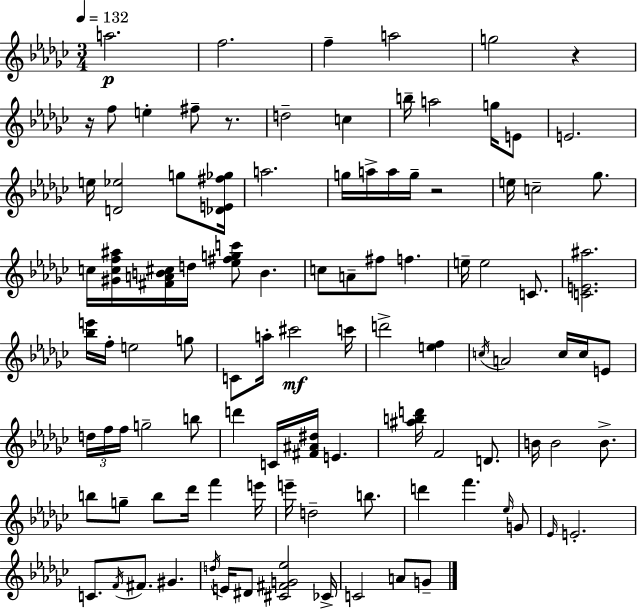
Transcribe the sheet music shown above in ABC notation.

X:1
T:
M:3/4
L:1/8
Q:1/4=132
K:Ebm
!p!=a6 | f6 | !tenuto!f2 =a4 | =g4 z2 |
z/2 f .=e2 !tenuto!^f z3/2 | !tenuto!=d4 =c2 | !tenuto!=b/2 =a4 =g/2 =E | =E6 |
=e/2 [=D_e]4 =g [_D=E^f_g]/2 | =a6 | =g/2 !accent!=a/2 =a/2 !tenuto!=g/2 z4 | =e/2 !tenuto!=c4 g3/2 |
=c/2 [^G=cf^a]/2 [^F=A=B^c]/2 =d/2 [e^f=g=c'] =B3 | =c !tenuto!=A ^f =f3 | !tenuto!=e/2 =e4 =C3/2 | [=C=E^a]6 |
[b=e']/2 .f/2 =e4 =g | =C .=a/2 !mf!^c'4 =c'/2 | !accent!=d'4 [=ef]2 | {/=c/2} =A4 =c/2 =c/2 =E |
(3=d/2 f/2 f/2 !tenuto!=g4 =b | =d'2 =C/2 [^F^A^d]/2 =E3 | [^a=b=d']/2 F4 =D3/2 | =B/2 =B4 !accent!=B3/2 |
=b !tenuto!=g =b d'/2 f'2 =e'/2 | !tenuto!=e'/2 !tenuto!=d4 =b3/2 | =d'2 f'3 {e/2} =G | {E/2} .=E6 |
=C3/2 {/F/2} ^F3/2 ^G3 | {/=d/2} =E/2 ^D [^C^F=G_e]4 !accent!_C/2 | =C4 =A !tenuto!=G |]